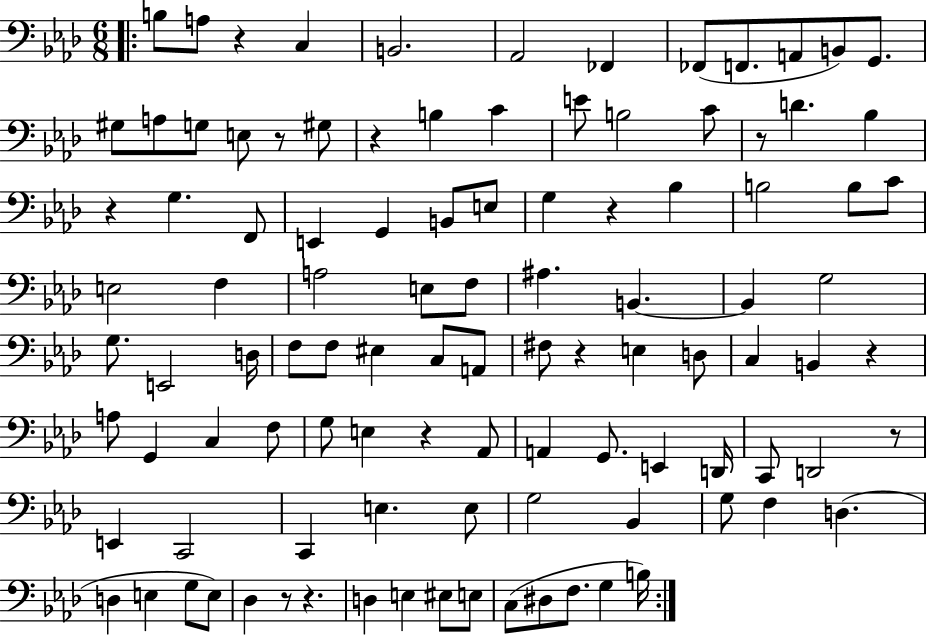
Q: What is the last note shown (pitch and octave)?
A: B3